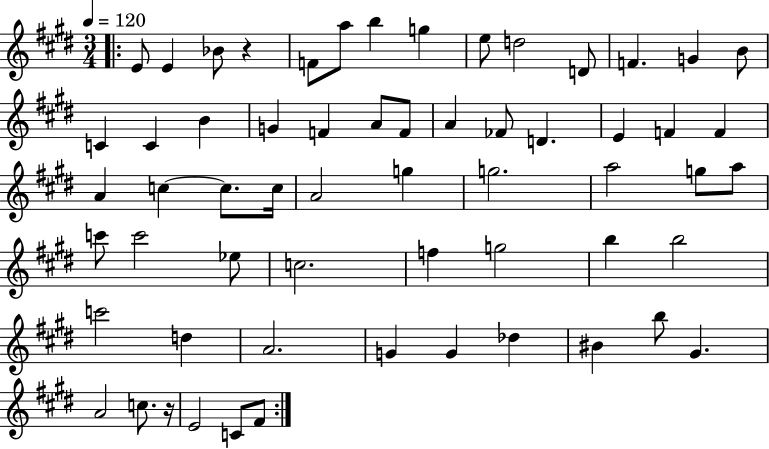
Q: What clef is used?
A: treble